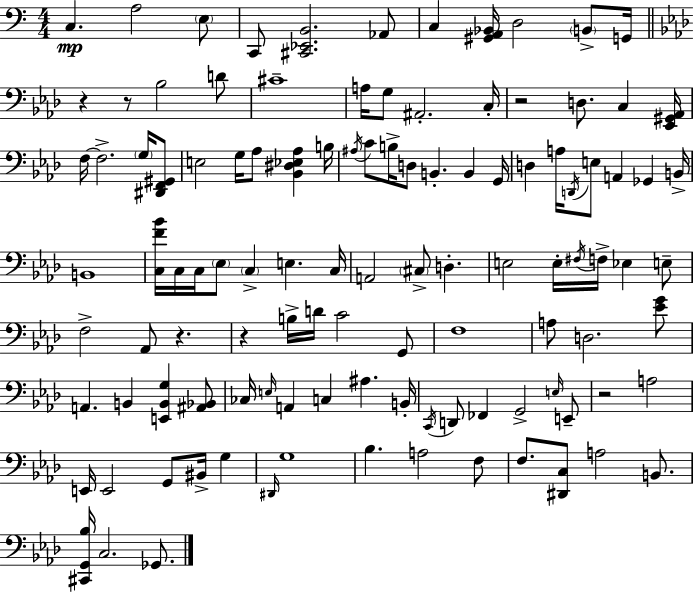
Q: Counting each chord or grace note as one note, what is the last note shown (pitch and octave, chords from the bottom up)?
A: Gb2